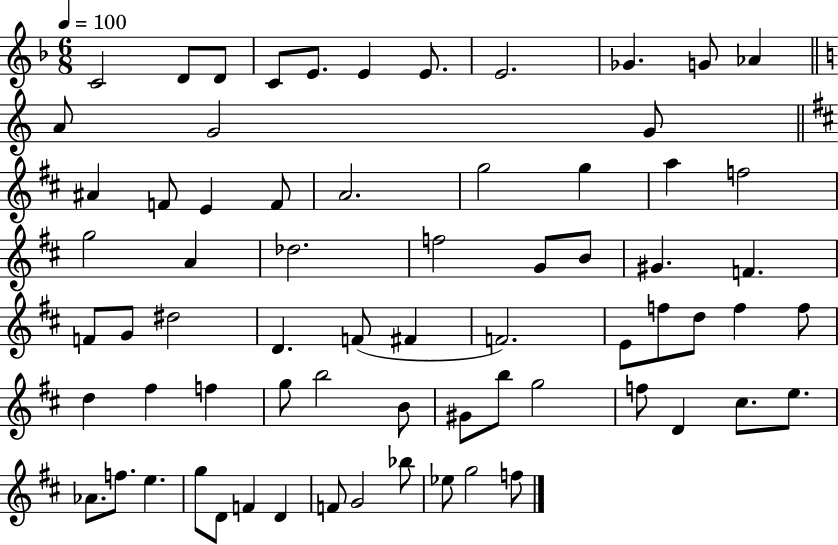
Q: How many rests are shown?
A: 0